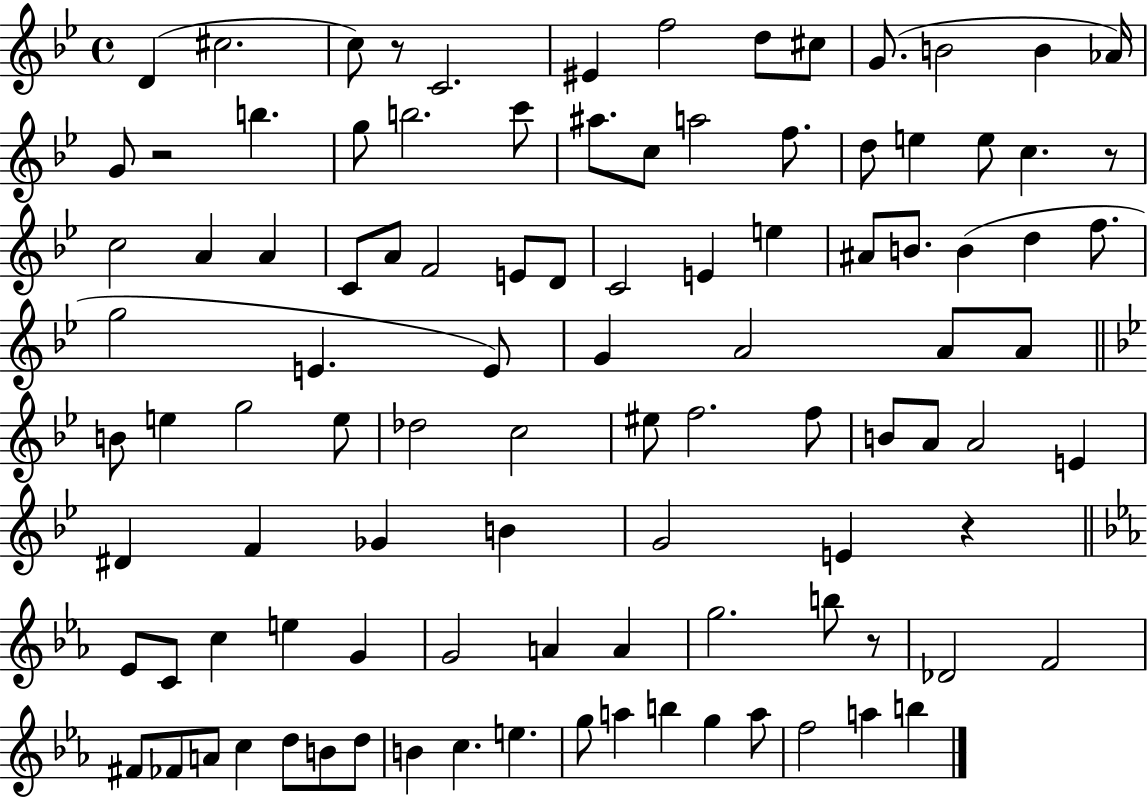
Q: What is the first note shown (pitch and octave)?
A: D4